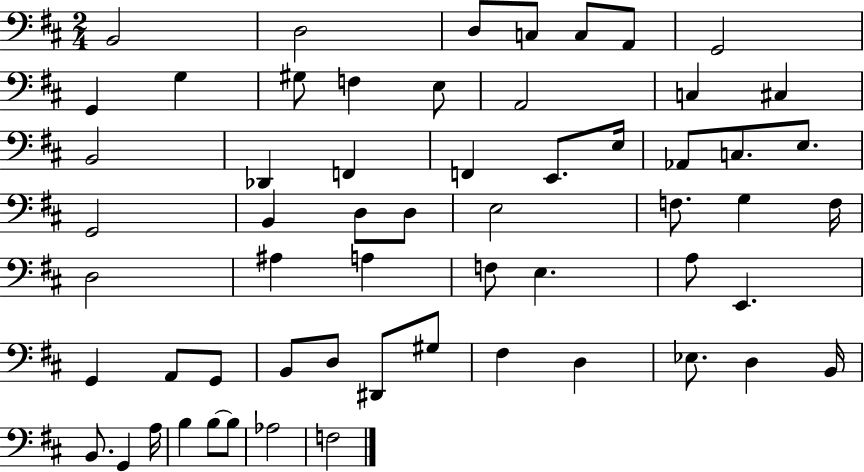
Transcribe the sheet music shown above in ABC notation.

X:1
T:
M:2/4
L:1/8
K:D clef=bass
B,,4 | D,4 | D, =C, =C, A,, | G,,4 |
G,,2 G,2 | ^G, =F,2 E, | A,,4 | =C,2 ^C,2 |
B,,4 | _D,,2 =F,,2 | =F,,2 E,,3/2 E,/2 | _A,, =C,3/2 E,3/2 |
G,,4 | B,,2 D, D, | E,4 | =F,3/2 G,2 =F,/2 |
D,4 | ^A,2 =A,2 | =F, E,3 | A, E,,3 |
G,,2 A,, G,, | B,, D, ^D,, ^G, | F,2 D,2 | _E,3/2 D,2 B,,/2 |
B,,3/2 G,,2 A,/2 | B,2 B,- B, | _A,4 | =F,4 |]